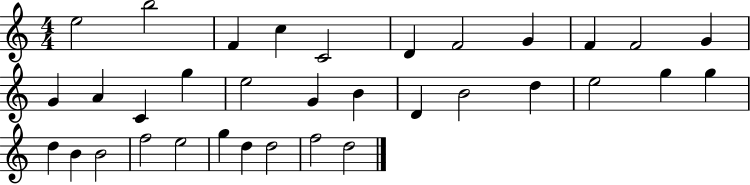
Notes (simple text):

E5/h B5/h F4/q C5/q C4/h D4/q F4/h G4/q F4/q F4/h G4/q G4/q A4/q C4/q G5/q E5/h G4/q B4/q D4/q B4/h D5/q E5/h G5/q G5/q D5/q B4/q B4/h F5/h E5/h G5/q D5/q D5/h F5/h D5/h